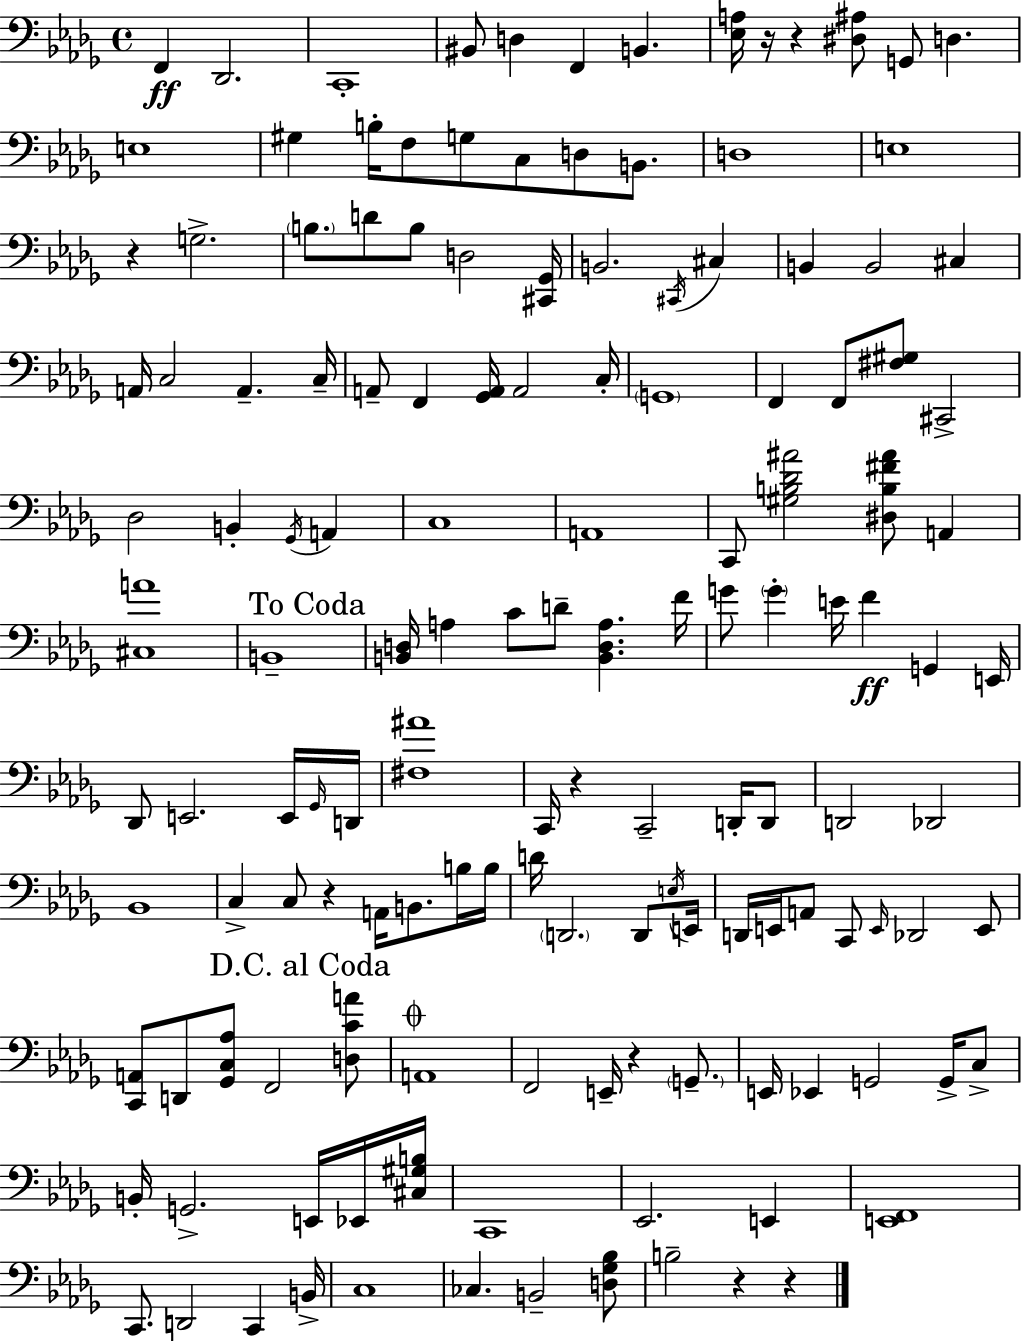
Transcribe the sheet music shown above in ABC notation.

X:1
T:
M:C
L:1/8
K:Bbm clef=bass
!ff!F,,2 D,,6 | .C,,8 | ^B,, =D,2 F,,2 =B,,3 | [E,=A,]/2 z/2 z2 [^D,^A,] =G,, =D,3 |
=E,8 | ^G,2 .=B,/2 F, =G, C, =D, =B,,3/2 | =D,8 | =E,8 |
z2 !accent!=G,6 | =B,3/2 =D =B, =D,4 [^C,,G,,]/2 | =B,,6 {/^C,,/2} ^C,2 | =B,,2 =B,,4 ^C,2 |
=A,,/2 C,4 !tenuto!=A,,3 !tenuto!C,/2 | !tenuto!=A,, F,,2 [G,,=A,,]/2 =A,,4 .C,/2 | =G,,8 | F,,2 F,, [^F,^G,] !accent!^C,,4 |
D,4 .=B,,2 {/G,,/2} =A,,2 | C,8 | =A,,8 | C,, [^G,=B,D^A]4 [^D,=B,^F^A] =A,,2 |
[^C,=A]8 | !tenuto!=B,,8 "^To Coda"| [=B,,=D,]/2 =A,2 C !tenuto!=D [=B,,=D,=A,]3 F/2 | =G .=G2 =E/2 !ff!F2 =G,,2 =E,,/2 |
D,, =E,,6 =E,,/2 {G,,/2} =D,,/2 | [^F,^A]8 | C,,/2 z2 !tenuto!C,,4 .=D,,/2 =D,, | =D,,4 _D,,4 |
B,,8 | !accent!C,2 C, z2 =A,,/2 =B,,3/2 =B,/2 =B,/2 | =D/2 =D,,6 =D,, {/=E,/2} =E,,/2 | =D,,/2 =E,,/2 =A,, C,, {=E,,/2} _D,,4 =E,, |
[C,,=A,,] =D,, [G,,C,_A,] F,,4 [=D,C=A] "^D.C. al Coda"| !coda!=A,,8 | F,,4 !tenuto!=E,,/2 z2 !tenuto!=G,,3/2 | =E,,/2 _E,,2 =G,,4 !accent!=G,,/2 !accent!C, |
.=B,,/2 !accent!=G,,6 =E,,/2 _E,,/2 [^C,^G,=B,]/2 | C,,8 | E,,6 =E,,2 | [=E,,F,,]8 |
C,,3/2 =D,,4 C,,2 !accent!=B,,/2 | C,8 | _C,3 !tenuto!=B,,4 [=D,G,_B,] | !tenuto!=B,4 z2 z2 |]